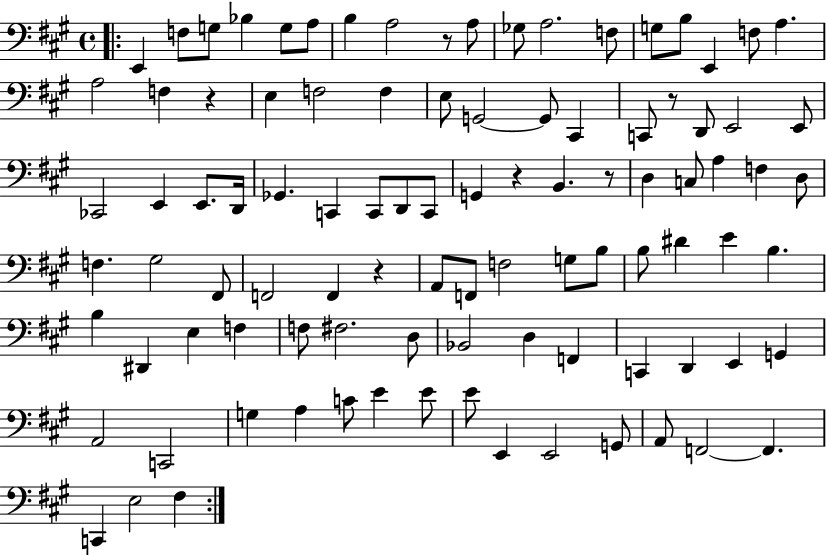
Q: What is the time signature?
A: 4/4